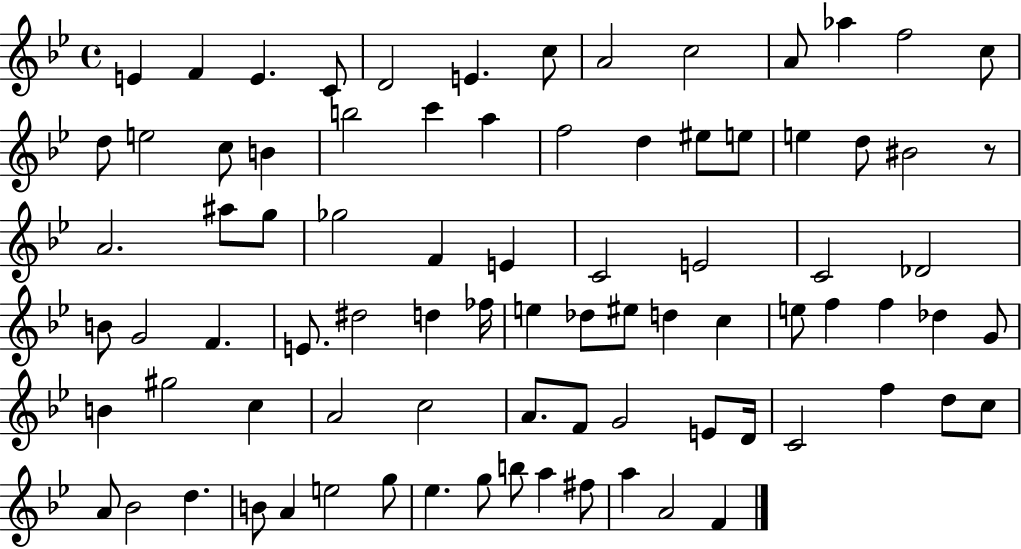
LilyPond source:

{
  \clef treble
  \time 4/4
  \defaultTimeSignature
  \key bes \major
  e'4 f'4 e'4. c'8 | d'2 e'4. c''8 | a'2 c''2 | a'8 aes''4 f''2 c''8 | \break d''8 e''2 c''8 b'4 | b''2 c'''4 a''4 | f''2 d''4 eis''8 e''8 | e''4 d''8 bis'2 r8 | \break a'2. ais''8 g''8 | ges''2 f'4 e'4 | c'2 e'2 | c'2 des'2 | \break b'8 g'2 f'4. | e'8. dis''2 d''4 fes''16 | e''4 des''8 eis''8 d''4 c''4 | e''8 f''4 f''4 des''4 g'8 | \break b'4 gis''2 c''4 | a'2 c''2 | a'8. f'8 g'2 e'8 d'16 | c'2 f''4 d''8 c''8 | \break a'8 bes'2 d''4. | b'8 a'4 e''2 g''8 | ees''4. g''8 b''8 a''4 fis''8 | a''4 a'2 f'4 | \break \bar "|."
}